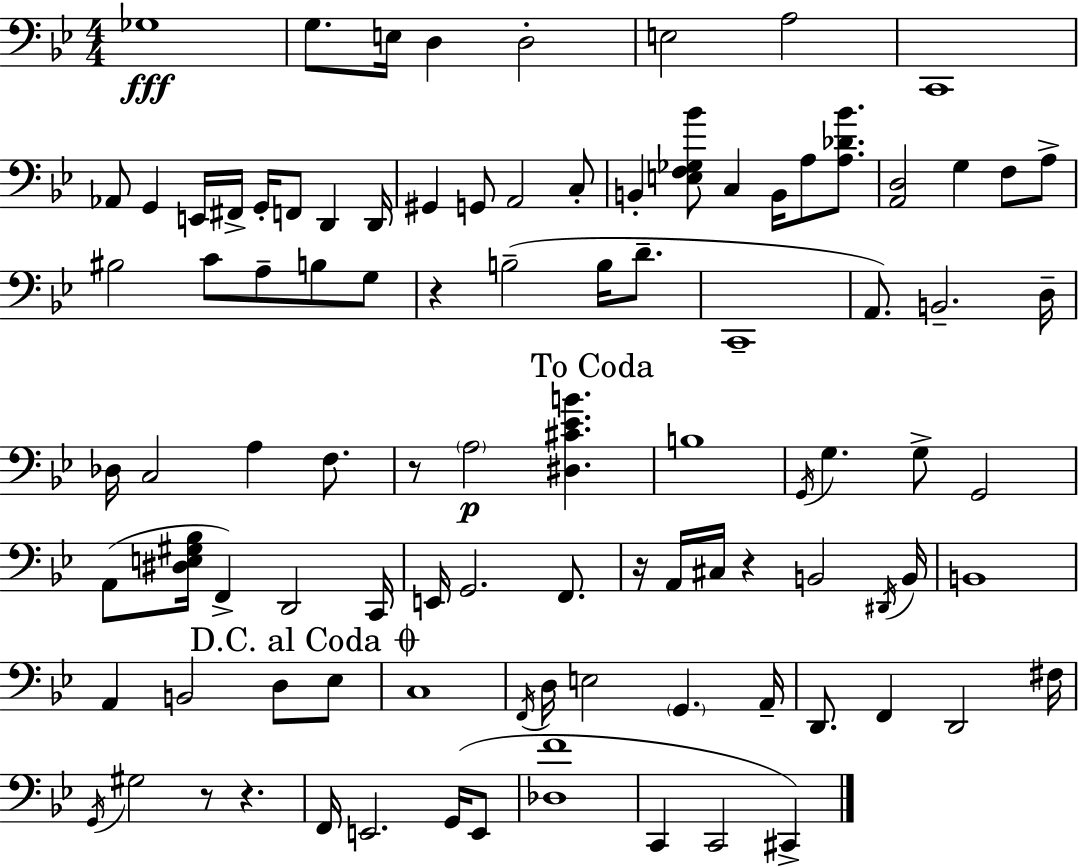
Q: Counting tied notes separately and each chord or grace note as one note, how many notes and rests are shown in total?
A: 97